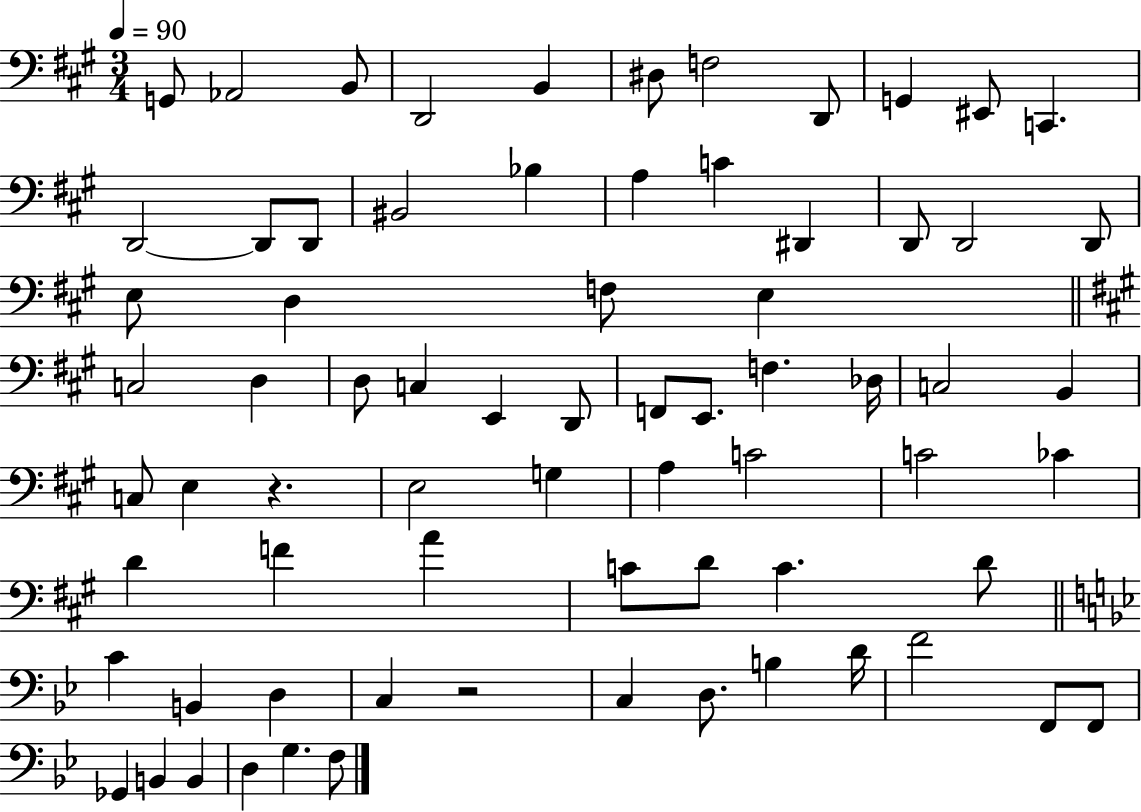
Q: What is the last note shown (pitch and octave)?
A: F3